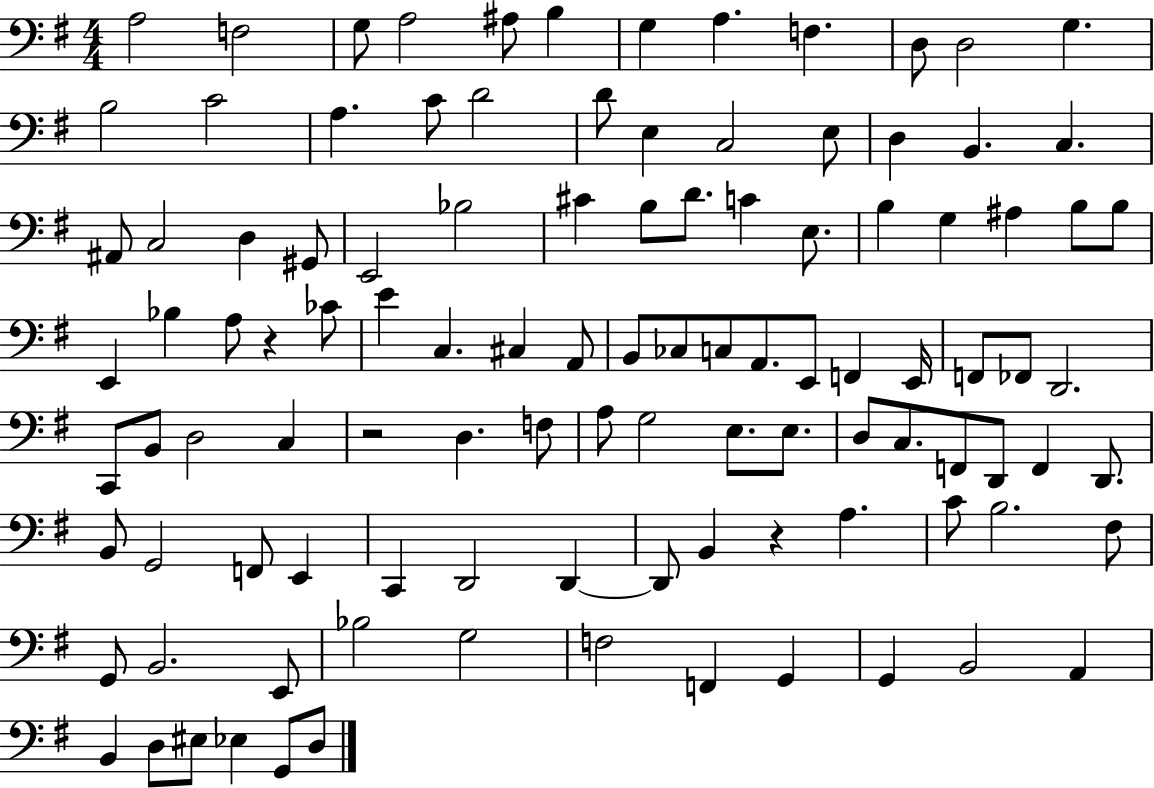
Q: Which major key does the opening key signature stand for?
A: G major